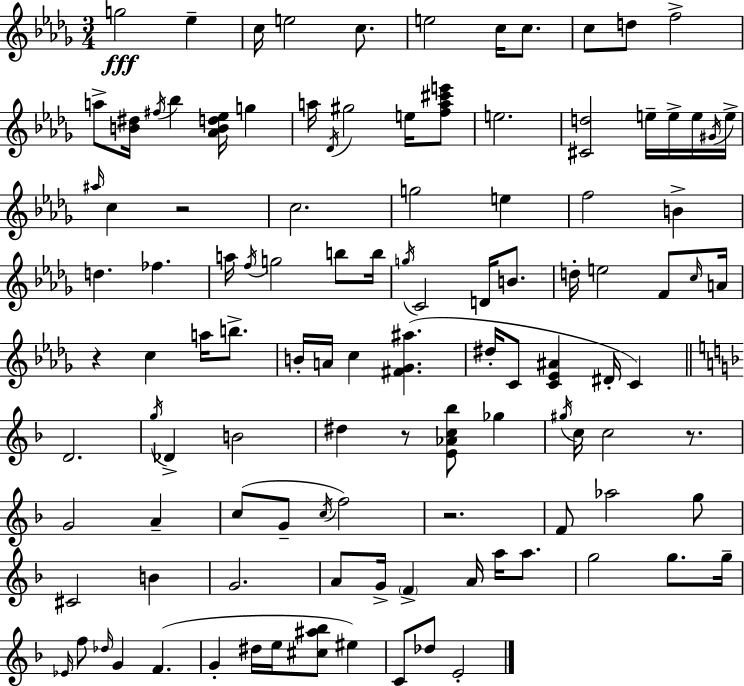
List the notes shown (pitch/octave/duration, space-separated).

G5/h Eb5/q C5/s E5/h C5/e. E5/h C5/s C5/e. C5/e D5/e F5/h A5/e [B4,D#5]/s {F#5/s} Bb5/q [Ab4,B4,D5,Eb5]/s G5/q A5/s {Db4/s} G#5/h E5/s [F5,A5,C#6,E6]/e E5/h. [C#4,D5]/h E5/s E5/s E5/s {G#4/s} E5/s {A#5/s} C5/q R/h C5/h. G5/h E5/q F5/h B4/q D5/q. Fb5/q. A5/s {F5/s} G5/h B5/e B5/s {G5/s} C4/h D4/s B4/e. D5/s E5/h F4/e {C5/s} A4/s R/q C5/q A5/s B5/e. B4/s A4/s C5/q [F#4,Gb4,A#5]/q. D#5/s C4/e [C4,Eb4,A#4]/q D#4/s C4/q D4/h. {G5/s} Db4/q B4/h D#5/q R/e [E4,Ab4,C5,Bb5]/e Gb5/q {G#5/s} C5/s C5/h R/e. G4/h A4/q C5/e G4/e {C5/s} F5/h R/h. F4/e Ab5/h G5/e C#4/h B4/q G4/h. A4/e G4/s F4/q A4/s A5/s A5/e. G5/h G5/e. G5/s {Eb4/s} F5/e {Db5/s} G4/q F4/q. G4/q D#5/s E5/s [C#5,A#5,Bb5]/e E#5/q C4/e Db5/e E4/h